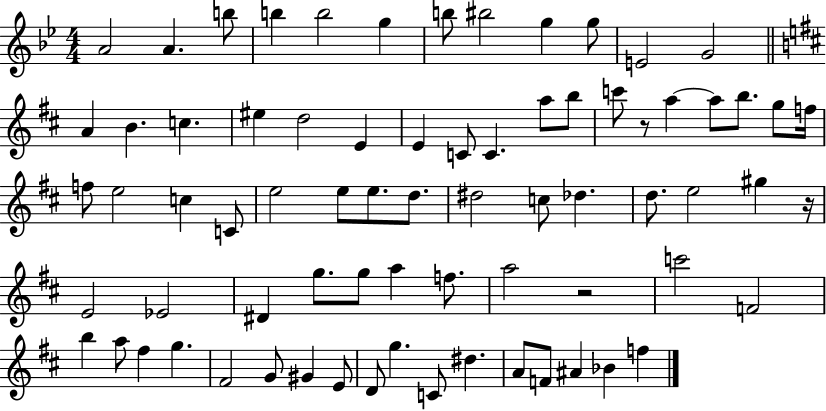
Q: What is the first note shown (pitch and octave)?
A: A4